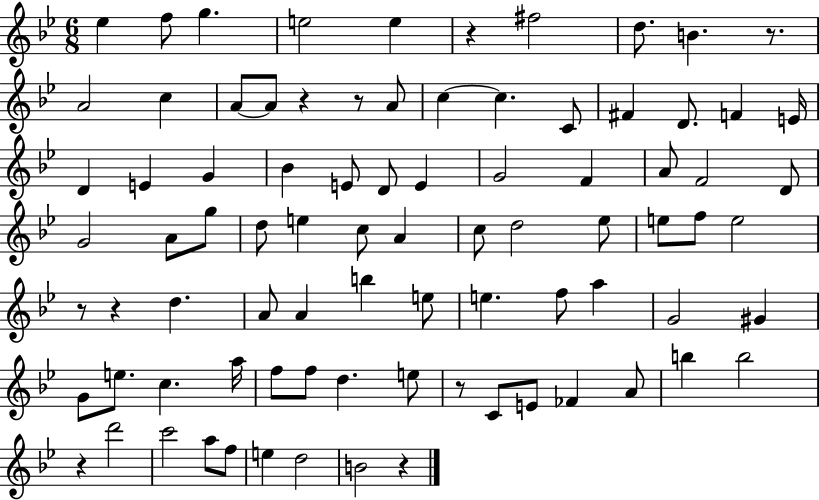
{
  \clef treble
  \numericTimeSignature
  \time 6/8
  \key bes \major
  ees''4 f''8 g''4. | e''2 e''4 | r4 fis''2 | d''8. b'4. r8. | \break a'2 c''4 | a'8~ a'8 r4 r8 a'8 | c''4~ c''4. c'8 | fis'4 d'8. f'4 e'16 | \break d'4 e'4 g'4 | bes'4 e'8 d'8 e'4 | g'2 f'4 | a'8 f'2 d'8 | \break g'2 a'8 g''8 | d''8 e''4 c''8 a'4 | c''8 d''2 ees''8 | e''8 f''8 e''2 | \break r8 r4 d''4. | a'8 a'4 b''4 e''8 | e''4. f''8 a''4 | g'2 gis'4 | \break g'8 e''8. c''4. a''16 | f''8 f''8 d''4. e''8 | r8 c'8 e'8 fes'4 a'8 | b''4 b''2 | \break r4 d'''2 | c'''2 a''8 f''8 | e''4 d''2 | b'2 r4 | \break \bar "|."
}